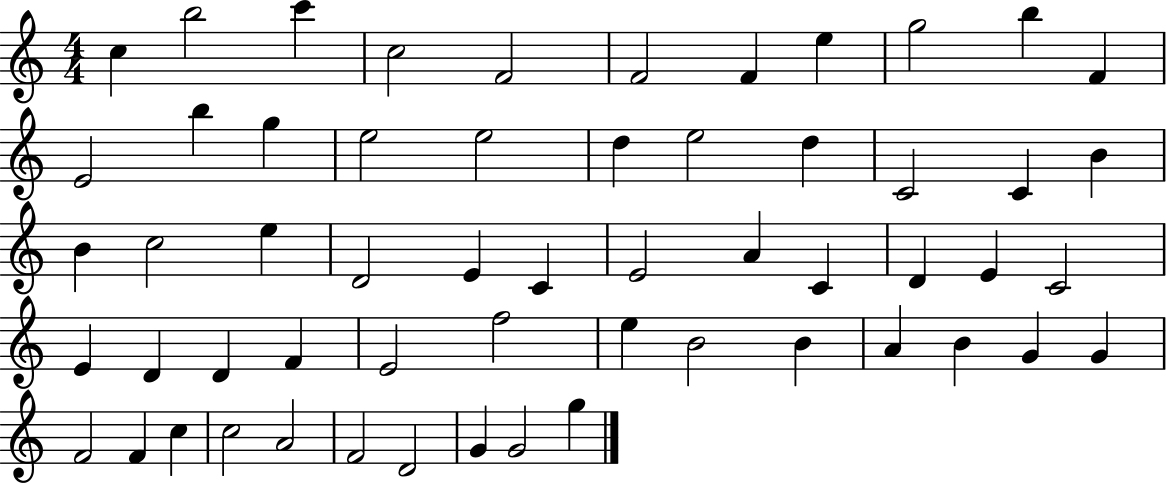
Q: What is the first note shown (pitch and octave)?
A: C5